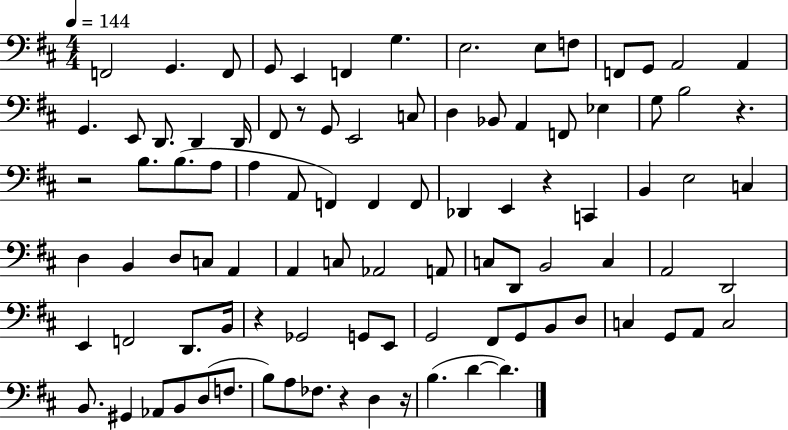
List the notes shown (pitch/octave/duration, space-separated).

F2/h G2/q. F2/e G2/e E2/q F2/q G3/q. E3/h. E3/e F3/e F2/e G2/e A2/h A2/q G2/q. E2/e D2/e. D2/q D2/s F#2/e R/e G2/e E2/h C3/e D3/q Bb2/e A2/q F2/e Eb3/q G3/e B3/h R/q. R/h B3/e. B3/e. A3/e A3/q A2/e F2/q F2/q F2/e Db2/q E2/q R/q C2/q B2/q E3/h C3/q D3/q B2/q D3/e C3/e A2/q A2/q C3/e Ab2/h A2/e C3/e D2/e B2/h C3/q A2/h D2/h E2/q F2/h D2/e. B2/s R/q Gb2/h G2/e E2/e G2/h F#2/e G2/e B2/e D3/e C3/q G2/e A2/e C3/h B2/e. G#2/q Ab2/e B2/e D3/e F3/e. B3/e A3/e Fb3/e. R/q D3/q R/s B3/q. D4/q D4/q.